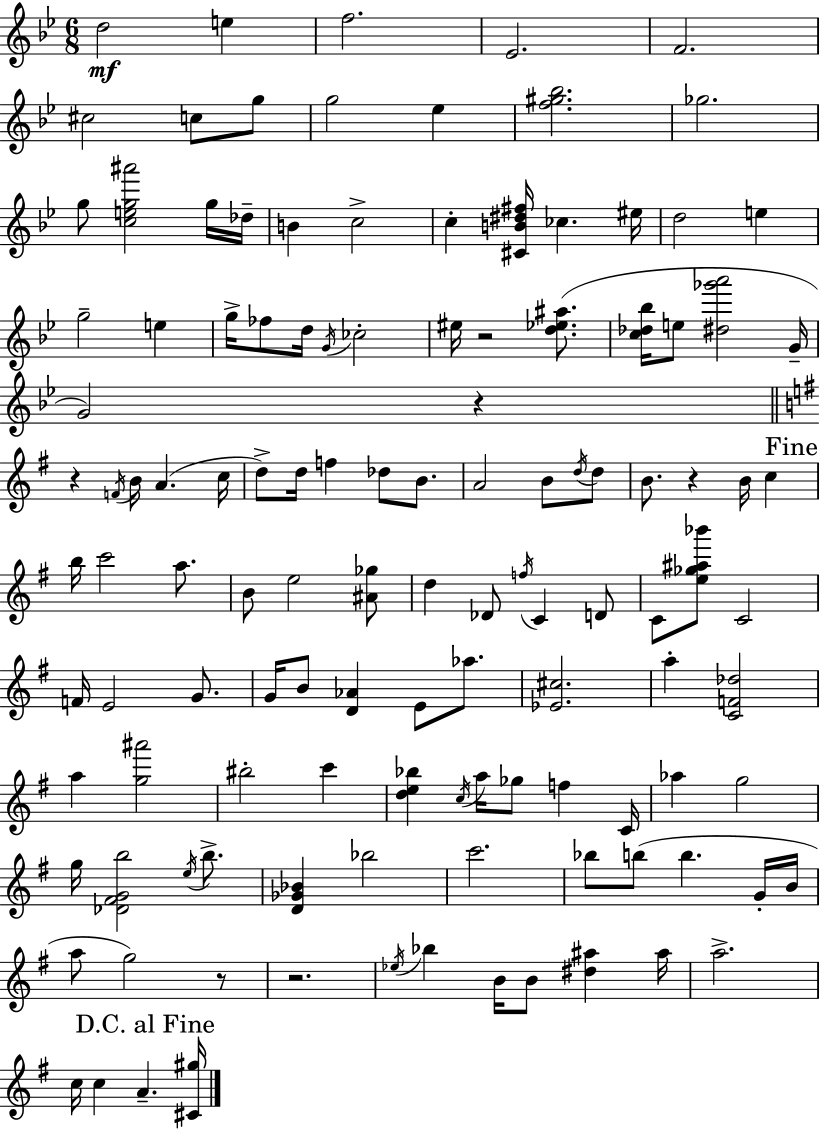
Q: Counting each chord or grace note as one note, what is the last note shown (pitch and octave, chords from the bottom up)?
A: [C#4,G#5]